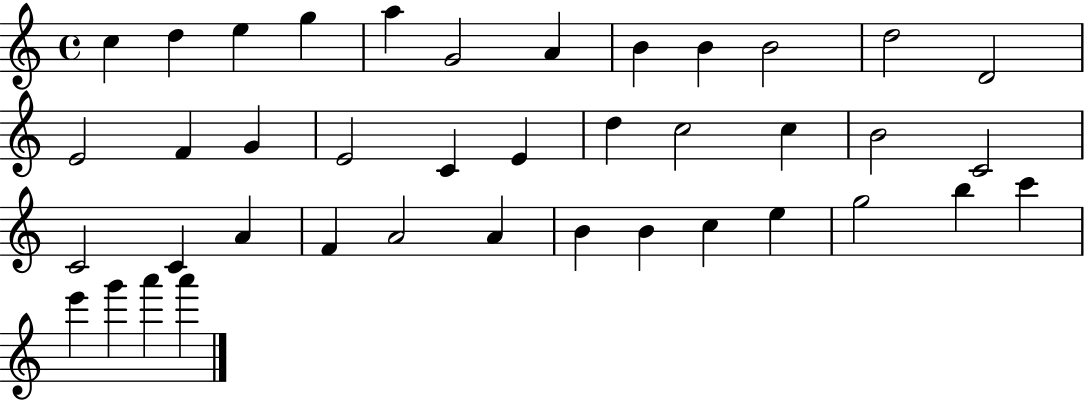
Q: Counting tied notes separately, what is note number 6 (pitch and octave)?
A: G4